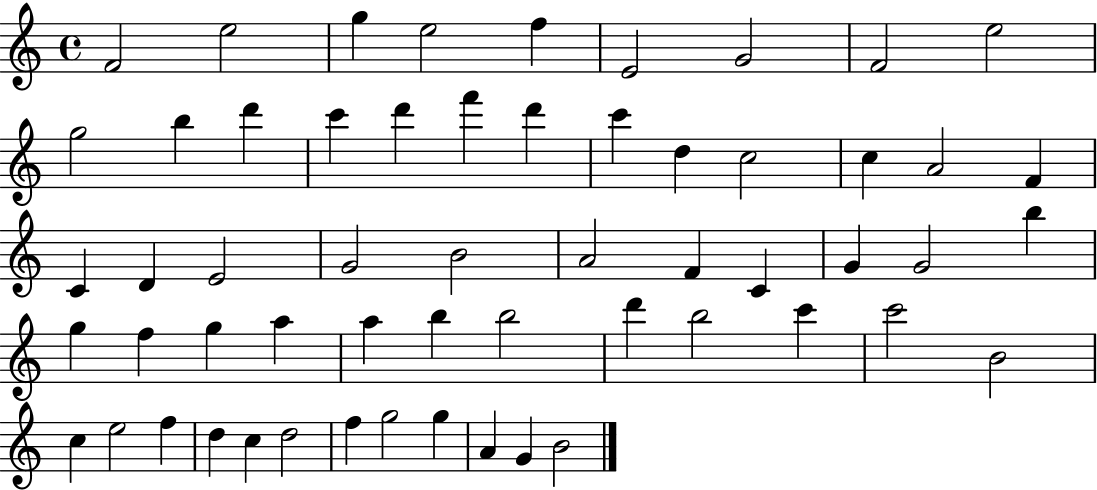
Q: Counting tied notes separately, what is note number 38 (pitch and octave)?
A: A5